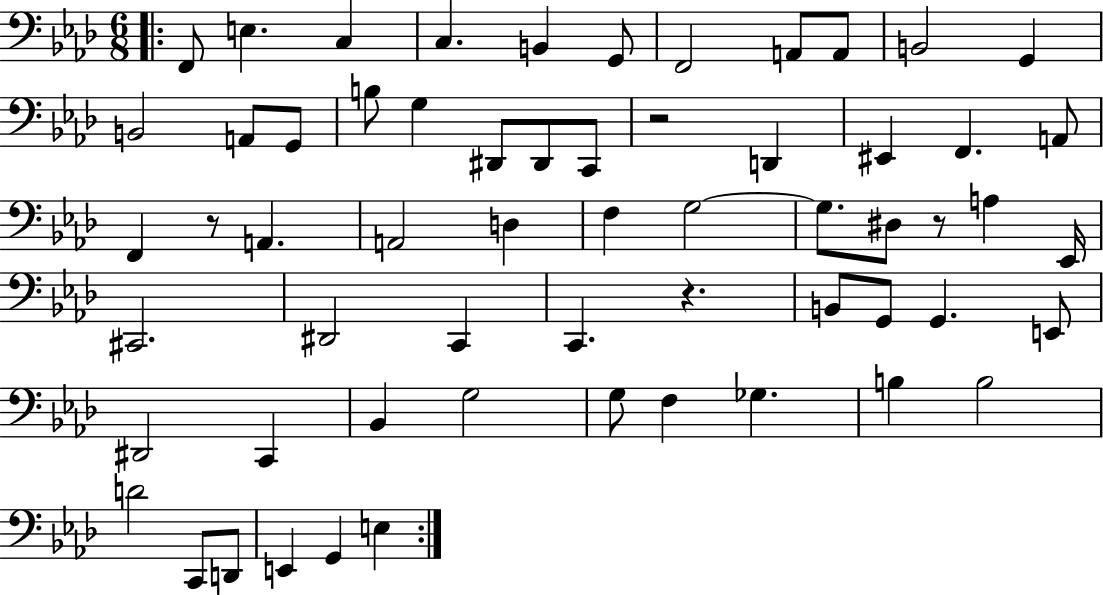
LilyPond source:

{
  \clef bass
  \numericTimeSignature
  \time 6/8
  \key aes \major
  \repeat volta 2 { \bar ".|:" f,8 e4. c4 | c4. b,4 g,8 | f,2 a,8 a,8 | b,2 g,4 | \break b,2 a,8 g,8 | b8 g4 dis,8 dis,8 c,8 | r2 d,4 | eis,4 f,4. a,8 | \break f,4 r8 a,4. | a,2 d4 | f4 g2~ | g8. dis8 r8 a4 ees,16 | \break cis,2. | dis,2 c,4 | c,4. r4. | b,8 g,8 g,4. e,8 | \break dis,2 c,4 | bes,4 g2 | g8 f4 ges4. | b4 b2 | \break d'2 c,8 d,8 | e,4 g,4 e4 | }
}